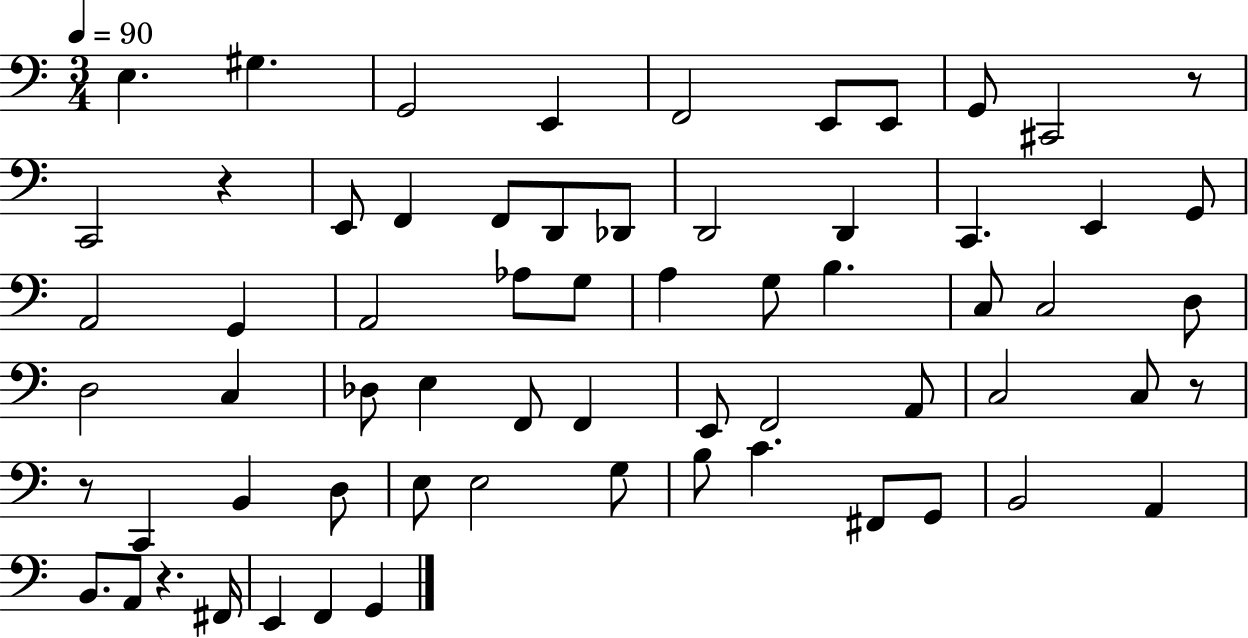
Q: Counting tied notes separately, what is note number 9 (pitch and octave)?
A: C#2